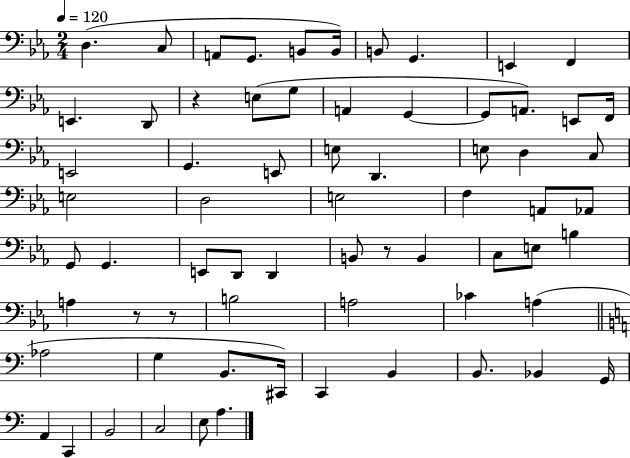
D3/q. C3/e A2/e G2/e. B2/e B2/s B2/e G2/q. E2/q F2/q E2/q. D2/e R/q E3/e G3/e A2/q G2/q G2/e A2/e. E2/e F2/s E2/h G2/q. E2/e E3/e D2/q. E3/e D3/q C3/e E3/h D3/h E3/h F3/q A2/e Ab2/e G2/e G2/q. E2/e D2/e D2/q B2/e R/e B2/q C3/e E3/e B3/q A3/q R/e R/e B3/h A3/h Cb4/q A3/q Ab3/h G3/q B2/e. C#2/s C2/q B2/q B2/e. Bb2/q G2/s A2/q C2/q B2/h C3/h E3/e A3/q.